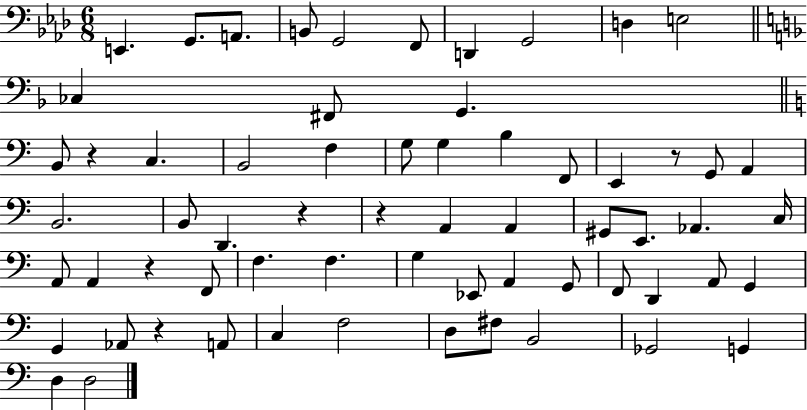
{
  \clef bass
  \numericTimeSignature
  \time 6/8
  \key aes \major
  e,4. g,8. a,8. | b,8 g,2 f,8 | d,4 g,2 | d4 e2 | \break \bar "||" \break \key f \major ces4 fis,8 g,4. | \bar "||" \break \key c \major b,8 r4 c4. | b,2 f4 | g8 g4 b4 f,8 | e,4 r8 g,8 a,4 | \break b,2. | b,8 d,4. r4 | r4 a,4 a,4 | gis,8 e,8. aes,4. c16 | \break a,8 a,4 r4 f,8 | f4. f4. | g4 ees,8 a,4 g,8 | f,8 d,4 a,8 g,4 | \break g,4 aes,8 r4 a,8 | c4 f2 | d8 fis8 b,2 | ges,2 g,4 | \break d4 d2 | \bar "|."
}